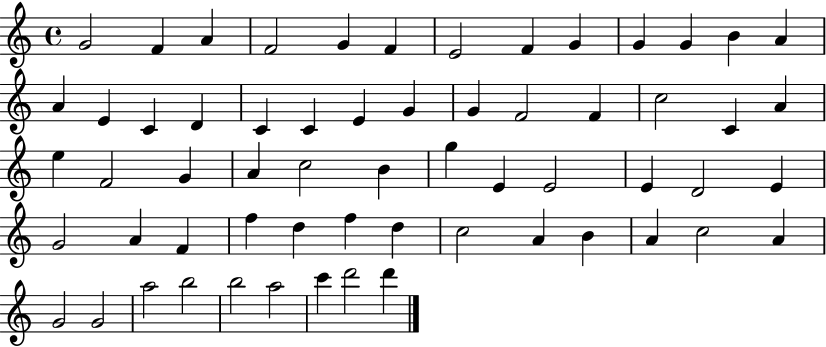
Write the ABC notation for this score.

X:1
T:
M:C
L:1/8
K:C
G4 F2 A2 | F4 G2 F2 | E4 F2 G2 | G2 G2 B2 A2 |
A2 E2 C2 D2 | C2 C2 E2 G2 | G2 F4 F2 | c4 C2 A2 |
e2 F4 G2 | A2 c4 B2 | g2 E2 E4 | E2 D4 E2 |
G4 A2 F2 | f2 d2 f2 d2 | c4 A2 B2 | A2 c4 A2 |
G4 G4 | a4 b4 | b4 a4 | c'2 d'4 d'2 |]